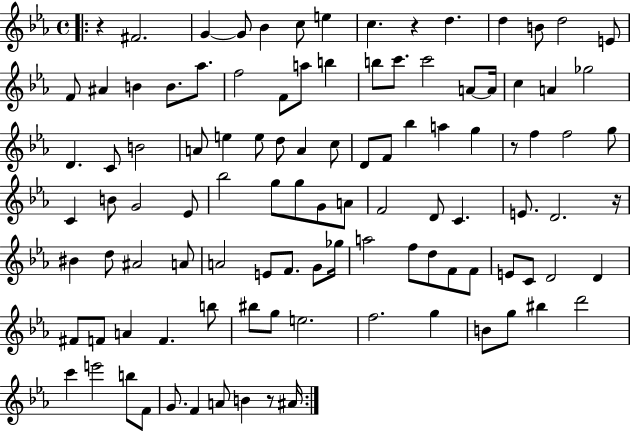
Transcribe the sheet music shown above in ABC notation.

X:1
T:
M:C
L:1/8
K:Eb
|: z2 ^F6 | G2- G B2 c =e2 | c3 z2 d3 | d2 =B d4 =E |
F ^A2 =B2 =B3/2 _a3/2 | f4 F =a =b2 | =b c'3/2 c'4 =A- =A/2 | c2 =A2 _g4 |
D3 C =B4 | =A =e2 =e d =A2 c | D F b2 =a2 g2 | z f2 f4 g |
C2 =B G4 E | b4 g g G =A | F4 D C3 | =E3/2 D6 z/2 |
^B2 d ^A4 =A | =A4 =E F3/2 G _g/2 | =a4 f d F F | =E C D4 D2 |
^F =F =A2 =F3 =b | ^b g =e6 | f6 g2 | =B g ^b2 d'4 |
c'2 =e'4 =b F | G3/2 F2 =A =B2 z ^A/2 :|